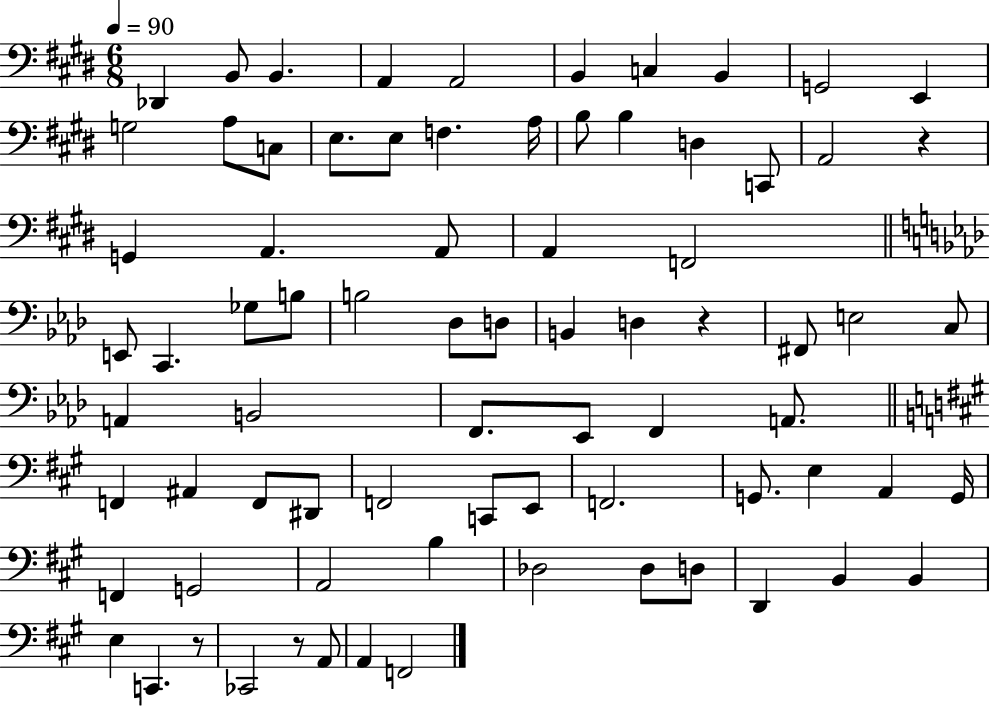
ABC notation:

X:1
T:
M:6/8
L:1/8
Q:1/4=90
K:E clef=bass
_D,,2 B,, B,,3 | A,,2 A,,4 | B,,2 =C,2 B,,2 | =G,,4 E,,2 |
=G,4 A, =C, | E,3/2 E, =F,3 A,/2 | B, B,2 =D,2 =C,, | A,,4 z2 |
=G,,2 A,,3 A,, | A,,2 =F,,4 ||
K:Fm clef=bass
=E,, C,,3 _G, =B, | =B,4 D, =D, | =B,,2 =D,2 z2 | ^F,, =E,4 C, |
=A,,2 =B,,4 | F,,3/2 E,, F,,2 =A,,3/2 ||
K:A clef=bass
=F,,2 ^A,,2 =F,, ^D,, | =F,,4 =C,, E,, | =F,,6 | =G,,3/2 E,2 A,,2 =G,,/2 |
=F,,2 =G,,4 | A,,4 B,2 | _D,4 _D, =D, | D,,2 B,,2 B,,2 |
E,2 =C,,3 z | _C,,4 z A,, | A,,2 =F,,4 |]